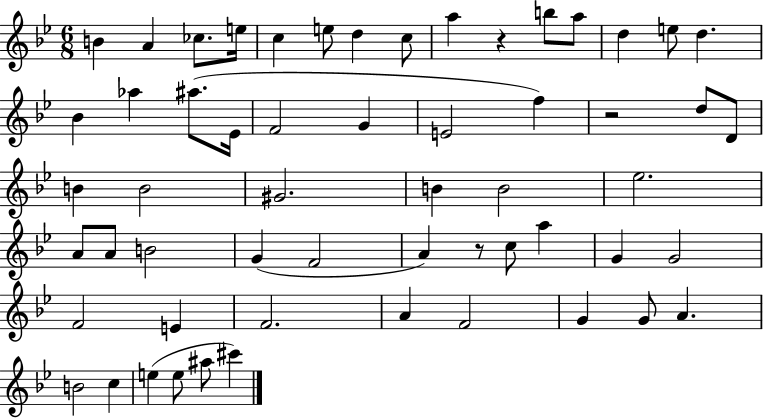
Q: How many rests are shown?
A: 3